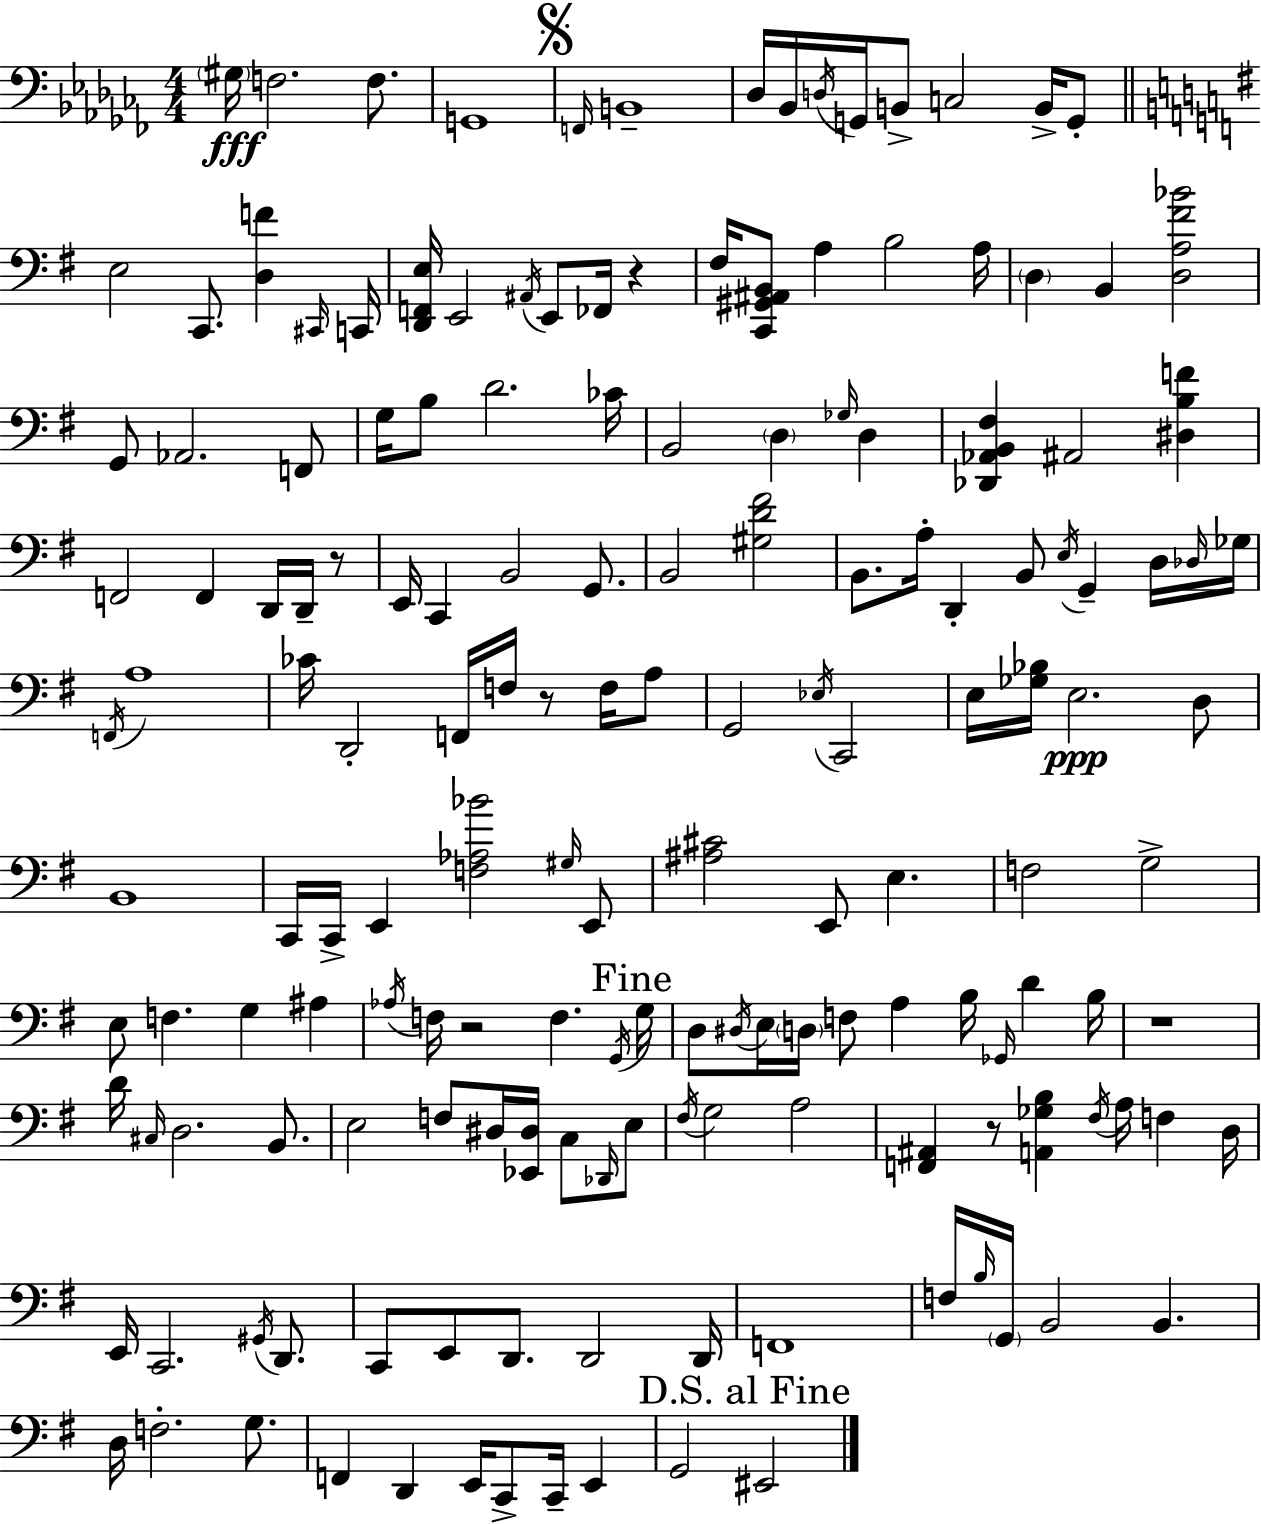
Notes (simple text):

G#3/s F3/h. F3/e. G2/w {F2/s} B2/w Db3/s Bb2/s {D3/s} G2/s B2/e C3/h B2/s G2/e E3/h C2/e. [D3,F4]/q {C#2/s} C2/s [D2,F2,E3]/s E2/h {A#2/s} E2/e Fb2/s R/q F#3/s [C2,G#2,A#2,B2]/e A3/q B3/h A3/s D3/q B2/q [D3,A3,F#4,Bb4]/h G2/e Ab2/h. F2/e G3/s B3/e D4/h. Cb4/s B2/h D3/q {Gb3/s} D3/q [Db2,Ab2,B2,F#3]/q A#2/h [D#3,B3,F4]/q F2/h F2/q D2/s D2/s R/e E2/s C2/q B2/h G2/e. B2/h [G#3,D4,F#4]/h B2/e. A3/s D2/q B2/e {E3/s} G2/q D3/s {Db3/s} Gb3/s {F2/s} A3/w Cb4/s D2/h F2/s F3/s R/e F3/s A3/e G2/h {Eb3/s} C2/h E3/s [Gb3,Bb3]/s E3/h. D3/e B2/w C2/s C2/s E2/q [F3,Ab3,Bb4]/h {G#3/s} E2/e [A#3,C#4]/h E2/e E3/q. F3/h G3/h E3/e F3/q. G3/q A#3/q {Ab3/s} F3/s R/h F3/q. {G2/s} G3/s D3/e {D#3/s} E3/s D3/s F3/e A3/q B3/s {Gb2/s} D4/q B3/s R/w D4/s {C#3/s} D3/h. B2/e. E3/h F3/e D#3/s [Eb2,D#3]/s C3/e {Db2/s} E3/e {F#3/s} G3/h A3/h [F2,A#2]/q R/e [A2,Gb3,B3]/q {F#3/s} A3/s F3/q D3/s E2/s C2/h. {G#2/s} D2/e. C2/e E2/e D2/e. D2/h D2/s F2/w F3/s {B3/s} G2/s B2/h B2/q. D3/s F3/h. G3/e. F2/q D2/q E2/s C2/e C2/s E2/q G2/h E#2/h